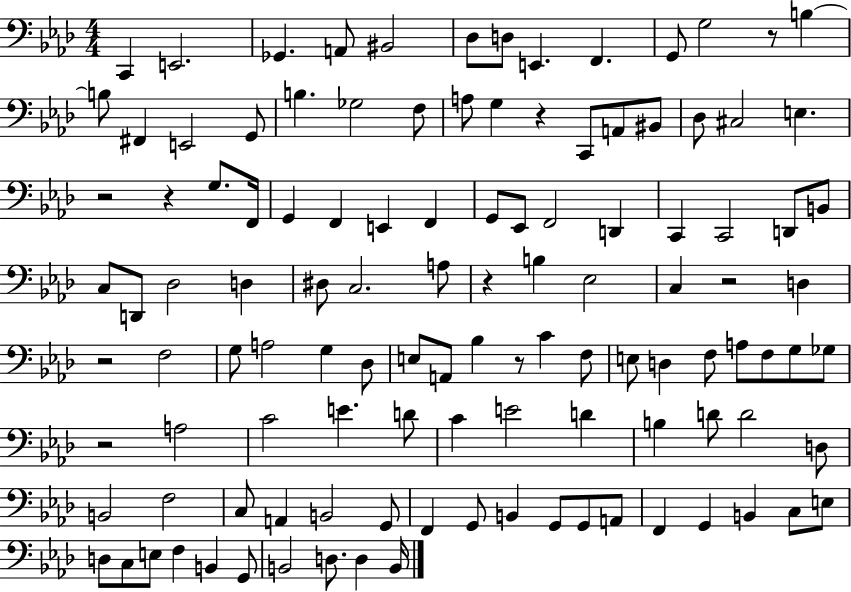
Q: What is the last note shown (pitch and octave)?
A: B2